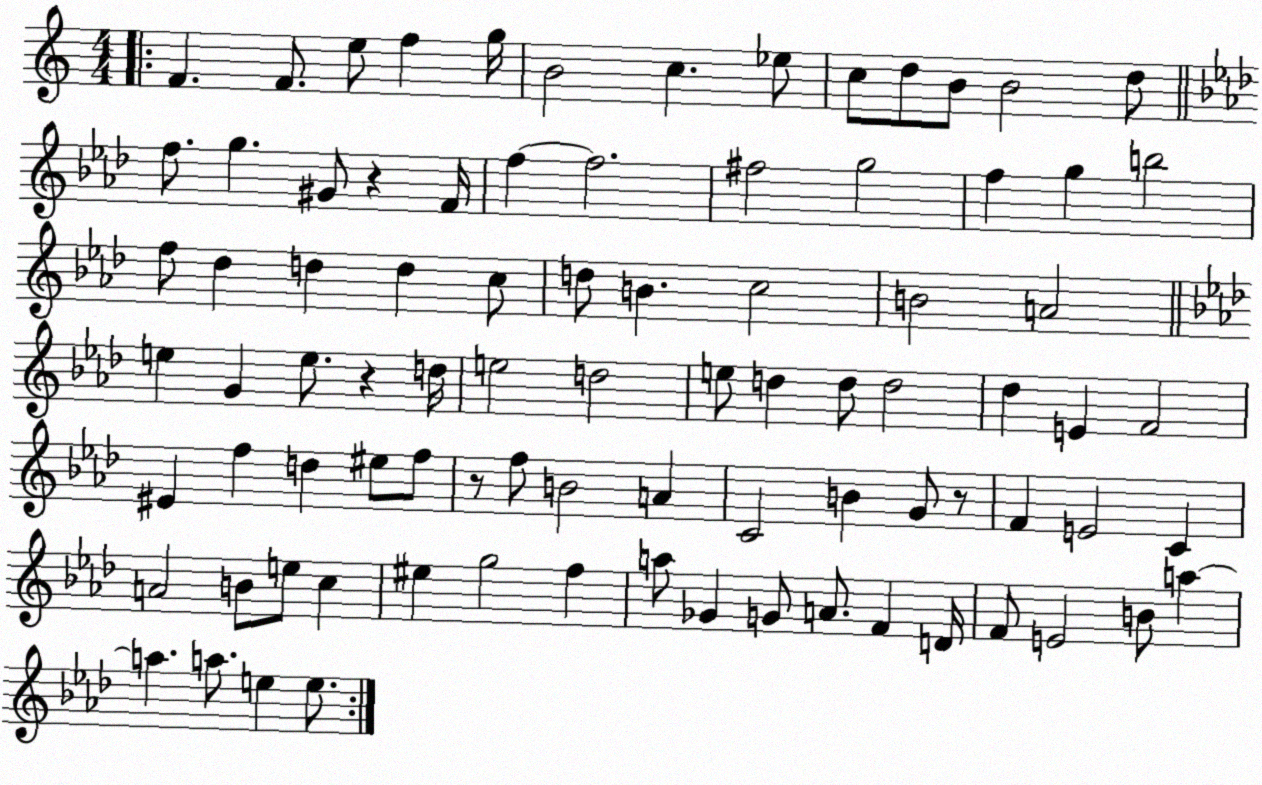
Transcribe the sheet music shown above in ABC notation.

X:1
T:
M:4/4
L:1/8
K:C
|: F3 F3/2 e f2 g/2 | B4 c3 _e | c d B B4 d ||
K:Fm
f3/2 g3 ^G z2 F/2 | f2- f6 | ^f4 g4 | f2 g2 =b4 |
f d2 =d2 =d2 c | =d =B3 c4 | =B4 =A4 ||
K:Fm
=e2 G2 =e3/2 z2 =d/2 | =e4 =d4 | =e =d2 =d =d4 | d2 =E2 F4 |
^E2 f2 =d2 ^e f | z f =B4 =A2 | C4 =B2 G z | F2 =E4 C2 |
=A4 =B =e c2 | ^e2 g4 f2 | =a _G2 =G =A3/2 F2 =D/2 | F =E4 =B =a2- |
=a3 =a3/2 =e2 =e3/2 :|